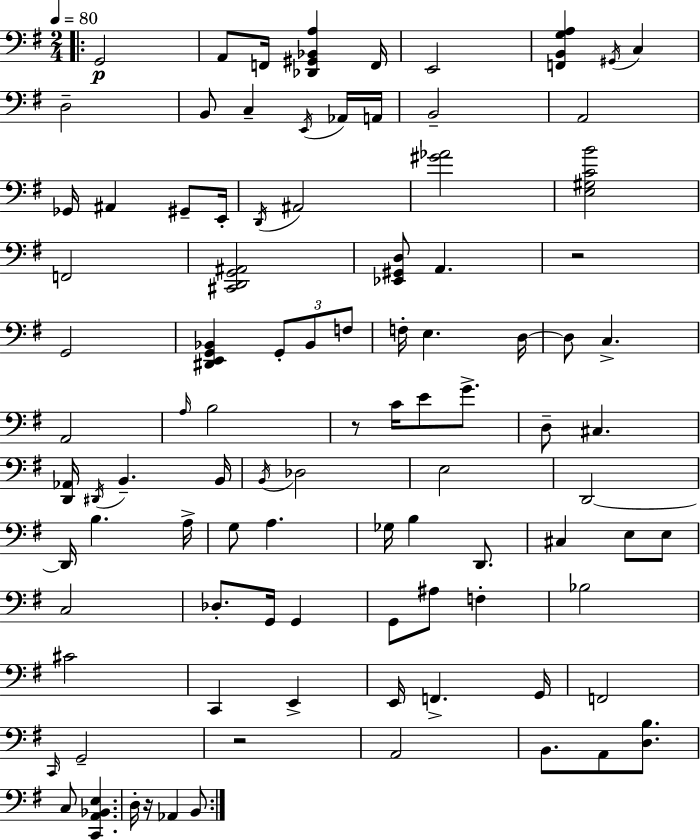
{
  \clef bass
  \numericTimeSignature
  \time 2/4
  \key g \major
  \tempo 4 = 80
  \repeat volta 2 { \bar ".|:" g,2\p | a,8 f,16 <des, gis, bes, a>4 f,16 | e,2 | <f, b, g a>4 \acciaccatura { gis,16 } c4 | \break d2-- | b,8 c4-- \acciaccatura { e,16 } aes,16 a,16 | b,2-- | a,2 | \break ges,16 ais,4 gis,8-- e,16-. | \acciaccatura { d,16 } ais,2 | <gis' aes'>2 | <e gis c' b'>2 | \break f,2 | <cis, d, g, ais,>2 | <ees, gis, d>8 a,4. | r2 | \break g,2 | <dis, e, g, bes,>4 \tuplet 3/2 { g,8-. bes,8 f8 } | f16-. e4. d16~ | d8 c4.-> | \break a,2 | \grace { a16 } b2 | r8 c'16 e'8 g'8.-> | d8-- cis4. | \break <d, aes,>16 \acciaccatura { dis,16 } b,4.-- b,16 | \acciaccatura { b,16 } des2 | e2 | d,2~ | \break d,16 b4. a16-> | g8 a4. | ges16 b4 d,8. | cis4 e8 e8 | \break c2 | des8.-. g,16 g,4 | g,8 ais8 f4-. | bes2 | \break cis'2 | c,4 e,4-> | e,16 f,4.-> g,16 | f,2 | \break \grace { c,16 } g,2-- | r2 | a,2 | b,8. a,8 <d b>8. | \break c8 <c, a, bes, e>4. | d16-. r16 aes,4 b,8 | }
}